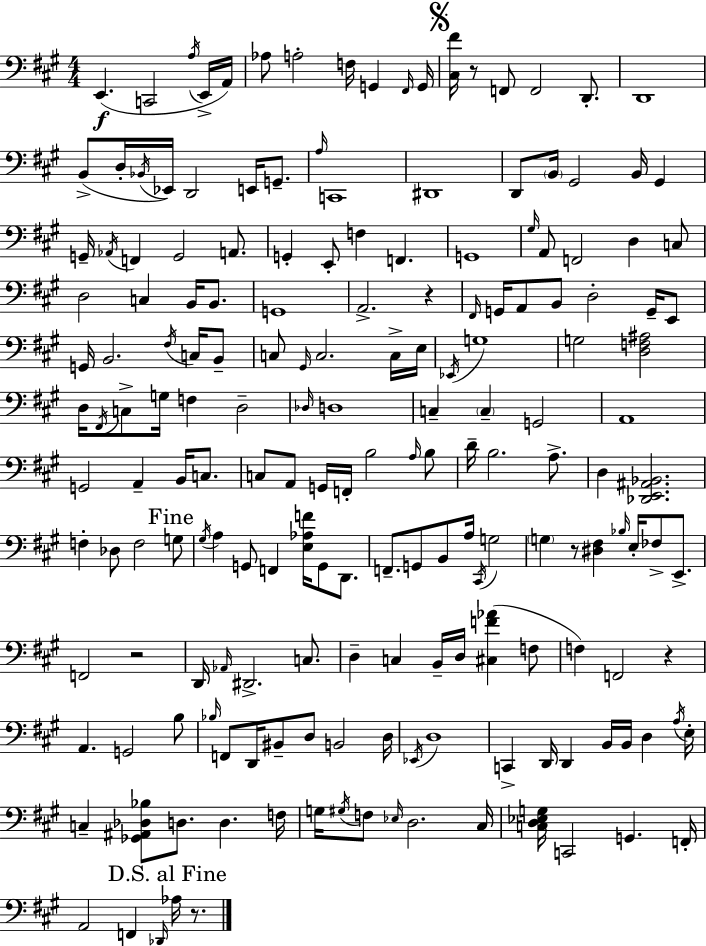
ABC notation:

X:1
T:
M:4/4
L:1/8
K:A clef=bass
(!f!E,,3 =C,,4 {/A,/2} !accent!E,,/2 A,,/2) | _A, .=A,4 =F,/2 =G,,2 {^F,,/2} =G,,/2 !segno!| [C,F]/2 z =F,, =F,,4 .D,,3/2 | D,,8 |
(!accent!B,, .D,/2 {/_B,,/2} _E,,/2) D,,4 =E,,/2 !tenuto!=G,,3/2 | {A,/2} =C,,8 | ^D,,8 | D,, B,,/2 G,,4 B,,/2 G,,2 |
!tenuto!=G,,/2 {/_A,,/2} =F,,2 =G,,4 =A,,3/2 | .=G,,2 .E,, =F,2 =F,,3 | =G,,8 | {G,/2} A,, =F,,4 D,2 =C, |
D,4 =C,2 B,,/2 B,,3/2 | =G,,8 | !accent!A,,6 z2 | {F,,/2} =G,,/2 A,, B,, .D,4 !tenuto!=G,,/2 E,, |
=G,,/2 B,,6 {/F,/2} =C,/2 !tenuto!B,, | =C, {G,,/2} =C,6 !accent!=C,/2 E,/2 | {/_E,,/2} =G,8 | =G,4 [D,=F,^A,]4 |
D,/2 {/F,,/2} !accent!=C, =G,/2 =F,2 !tenuto!D,4 | {_D,/2} =D,8 | !tenuto!=C,2 !tenuto!=C,2 =G,,4 | A,,8 |
=G,,4 !tenuto!A,,2 B,,/2 =C,3/2 | =C, A,, =G,,/2 .=F,,/2 B,4 {A,/2} B, | !tenuto!D/2 B,6 !accent!A,3/2 | D,2 [_D,,E,,^A,,_B,,]6 |
.=F,2 _D, =F,4 =G, "^Fine"| {/G,/2} A,2 =G,, =F,,2 [E,_A,=F]/2 =G,, D,,3/2 | !tenuto!=F,,3/2 =G,, B,, A,/2 {/C,,/2} =G,4 | =G,2 z [^D,F,]2 {_B,/2} .E,/2 !accent!_F, !accent!E,,3/2 |
=F,,4 z4 | D,,/2 {_A,,/2} !accent!^D,,6 =C,3/2 | !tenuto!D,2 =C,2 !tenuto!B,,/2 D,/2 ([^C,=F_A]2 =F, | =F,2) =F,,4 z2 |
A,,3 =G,,4 B, | {_B,/2} =F,, D,,/2 !tenuto!^B,, D, =B,,4 D,/2 | {/_E,,/2} D,8 | !accent!=C,,2 D,,/2 D,,2 B,,/2 B,,/2 D,2 {/A,/2} .E,/2 |
!tenuto!=C,2 [_G,,^A,,_D,_B,] =D,3/2 =D,3 =F,/2 | =G,/2 {/^G,/2} =F, {_E,/2} D,6 C,/2 | [=C,D,_E,=G,]/2 =C,,4 =G,,3 .=F,,/2 | A,,4 =F,,2 {_D,,/2} _A,/2 z3/2 "^D.S. al Fine"|]